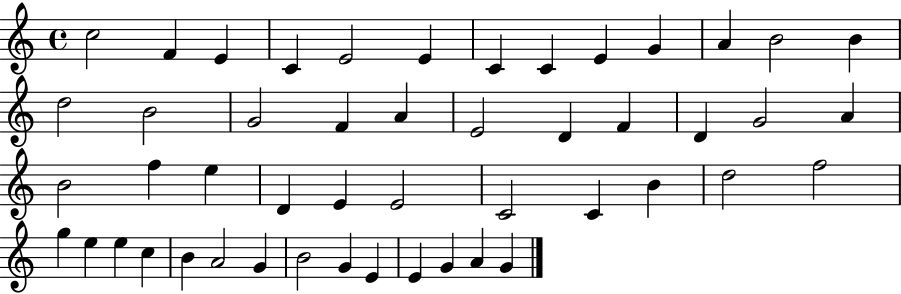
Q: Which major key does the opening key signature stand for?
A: C major